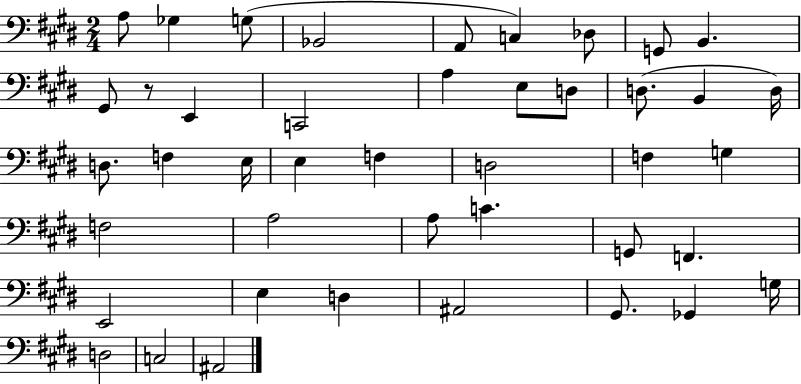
A3/e Gb3/q G3/e Bb2/h A2/e C3/q Db3/e G2/e B2/q. G#2/e R/e E2/q C2/h A3/q E3/e D3/e D3/e. B2/q D3/s D3/e. F3/q E3/s E3/q F3/q D3/h F3/q G3/q F3/h A3/h A3/e C4/q. G2/e F2/q. E2/h E3/q D3/q A#2/h G#2/e. Gb2/q G3/s D3/h C3/h A#2/h